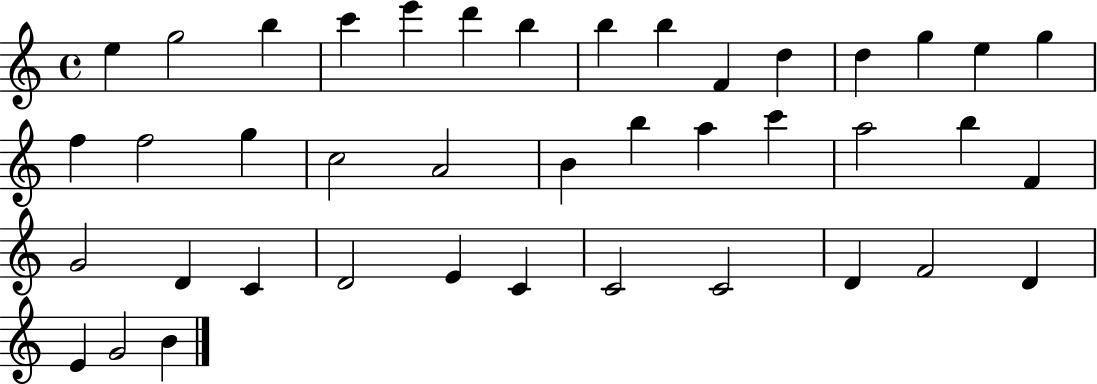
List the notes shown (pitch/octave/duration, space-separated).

E5/q G5/h B5/q C6/q E6/q D6/q B5/q B5/q B5/q F4/q D5/q D5/q G5/q E5/q G5/q F5/q F5/h G5/q C5/h A4/h B4/q B5/q A5/q C6/q A5/h B5/q F4/q G4/h D4/q C4/q D4/h E4/q C4/q C4/h C4/h D4/q F4/h D4/q E4/q G4/h B4/q